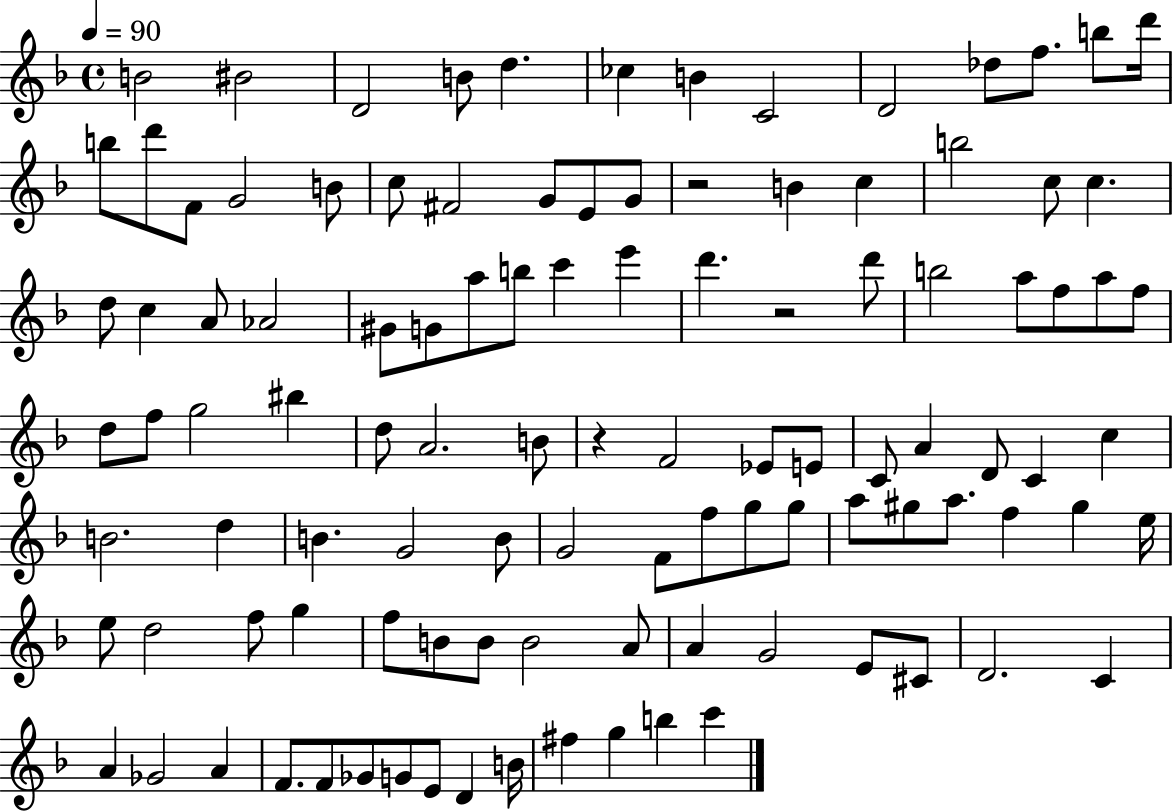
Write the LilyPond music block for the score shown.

{
  \clef treble
  \time 4/4
  \defaultTimeSignature
  \key f \major
  \tempo 4 = 90
  b'2 bis'2 | d'2 b'8 d''4. | ces''4 b'4 c'2 | d'2 des''8 f''8. b''8 d'''16 | \break b''8 d'''8 f'8 g'2 b'8 | c''8 fis'2 g'8 e'8 g'8 | r2 b'4 c''4 | b''2 c''8 c''4. | \break d''8 c''4 a'8 aes'2 | gis'8 g'8 a''8 b''8 c'''4 e'''4 | d'''4. r2 d'''8 | b''2 a''8 f''8 a''8 f''8 | \break d''8 f''8 g''2 bis''4 | d''8 a'2. b'8 | r4 f'2 ees'8 e'8 | c'8 a'4 d'8 c'4 c''4 | \break b'2. d''4 | b'4. g'2 b'8 | g'2 f'8 f''8 g''8 g''8 | a''8 gis''8 a''8. f''4 gis''4 e''16 | \break e''8 d''2 f''8 g''4 | f''8 b'8 b'8 b'2 a'8 | a'4 g'2 e'8 cis'8 | d'2. c'4 | \break a'4 ges'2 a'4 | f'8. f'8 ges'8 g'8 e'8 d'4 b'16 | fis''4 g''4 b''4 c'''4 | \bar "|."
}